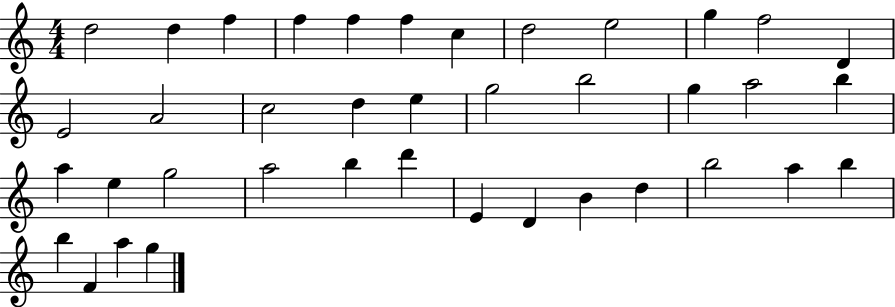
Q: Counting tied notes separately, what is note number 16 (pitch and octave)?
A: D5